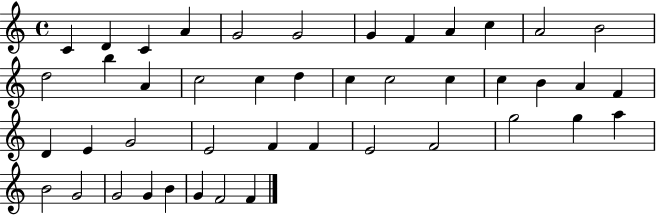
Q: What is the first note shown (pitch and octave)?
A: C4